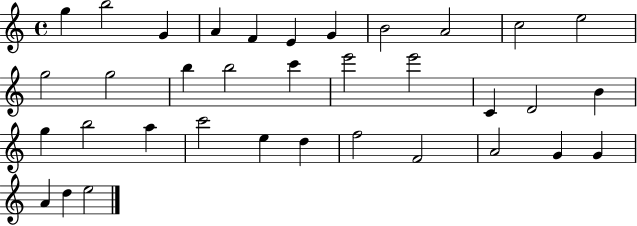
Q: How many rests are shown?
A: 0